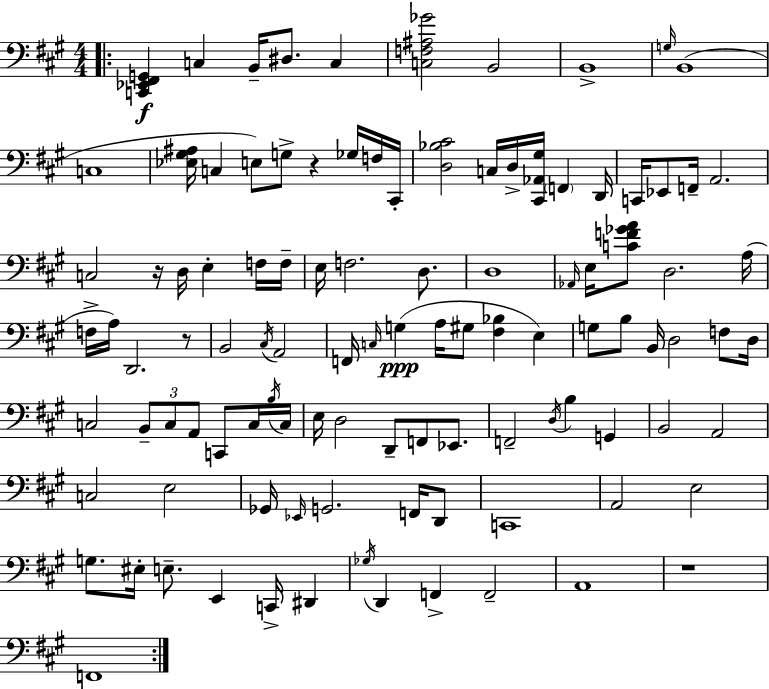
[C2,Eb2,F#2,G2]/q C3/q B2/s D#3/e. C3/q [C3,F3,A#3,Gb4]/h B2/h B2/w {G3/s} B2/w C3/w [Eb3,G#3,A#3]/s C3/q E3/e G3/e R/q Gb3/s F3/s C#2/s [D3,Bb3,C#4]/h C3/s D3/s [C#2,Ab2,G#3]/s F2/q D2/s C2/s Eb2/e F2/s A2/h. C3/h R/s D3/s E3/q F3/s F3/s E3/s F3/h. D3/e. D3/w {Ab2/s} E3/s [C4,F4,Gb4,A4]/e D3/h. A3/s F3/s A3/s D2/h. R/e B2/h {C#3/s} A2/h F2/s {C3/s} G3/q A3/s G#3/e [F#3,Bb3]/q E3/q G3/e B3/e B2/s D3/h F3/e D3/s C3/h 3(B2/e C3/e A2/e) C2/e C3/s {B3/s} C3/s E3/s D3/h D2/e F2/e Eb2/e. F2/h {D3/s} B3/q G2/q B2/h A2/h C3/h E3/h Gb2/s {Eb2/s} G2/h. F2/s D2/e C2/w A2/h E3/h G3/e. E#3/s E3/e. E2/q C2/s D#2/q {Gb3/s} D2/q F2/q F2/h A2/w R/w F2/w